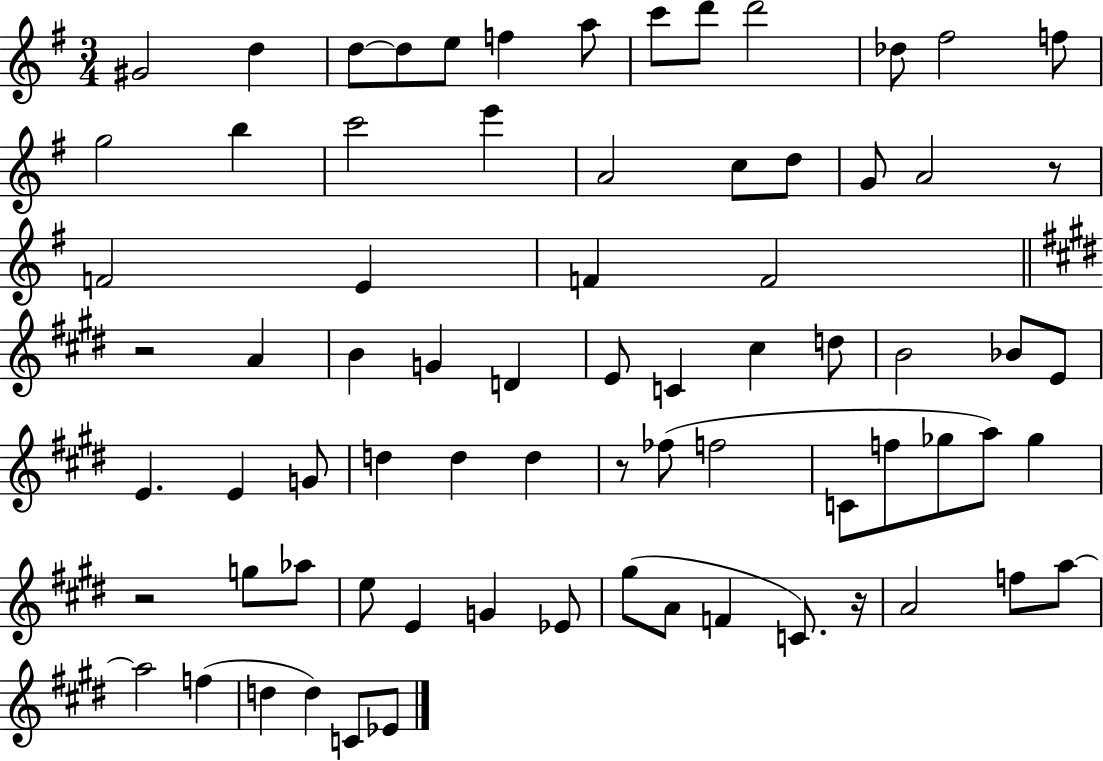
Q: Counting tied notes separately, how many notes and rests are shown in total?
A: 74